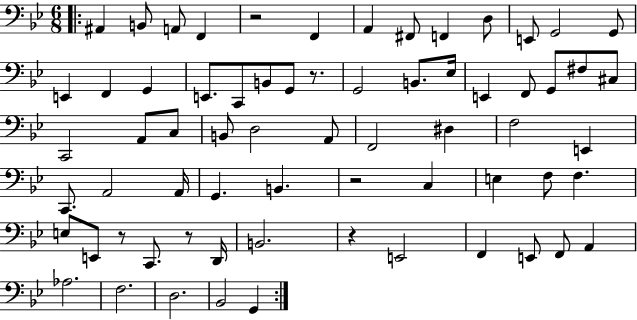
{
  \clef bass
  \numericTimeSignature
  \time 6/8
  \key bes \major
  \repeat volta 2 { \bar ".|:" ais,4 b,8 a,8 f,4 | r2 f,4 | a,4 fis,8 f,4 d8 | e,8 g,2 g,8 | \break e,4 f,4 g,4 | e,8. c,8 b,8 g,8 r8. | g,2 b,8. ees16 | e,4 f,8 g,8 fis8 cis8 | \break c,2 a,8 c8 | b,8 d2 a,8 | f,2 dis4 | f2 e,4 | \break c,8. a,2 a,16 | g,4. b,4. | r2 c4 | e4 f8 f4. | \break e8 e,8 r8 c,8. r8 d,16 | b,2. | r4 e,2 | f,4 e,8 f,8 a,4 | \break aes2. | f2. | d2. | bes,2 g,4 | \break }
}